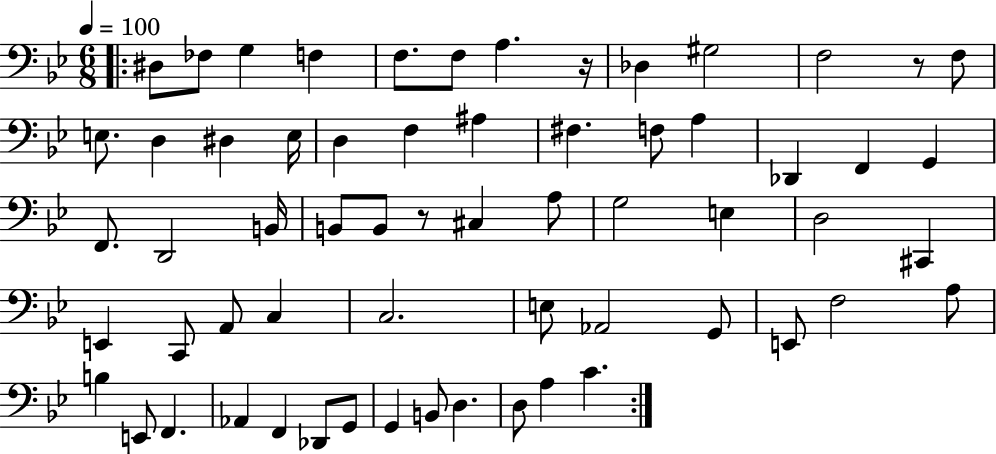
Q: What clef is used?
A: bass